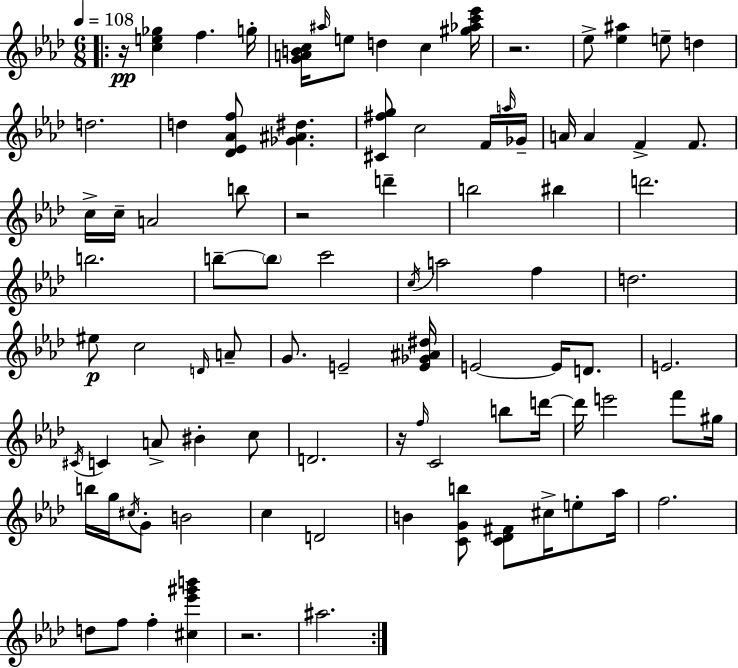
R/s [C5,E5,Gb5]/q F5/q. G5/s [G4,A4,B4,C5]/s {A#5/s} E5/e D5/q C5/q [G#5,Ab5,C6,Eb6]/s R/h. Eb5/e [Eb5,A#5]/q E5/e D5/q D5/h. D5/q [Db4,Eb4,Ab4,F5]/e [Gb4,A#4,D#5]/q. [C#4,F#5,G5]/e C5/h F4/s {A5/s} Gb4/s A4/s A4/q F4/q F4/e. C5/s C5/s A4/h B5/e R/h D6/q B5/h B#5/q D6/h. B5/h. B5/e B5/e C6/h {C5/s} A5/h F5/q D5/h. E#5/e C5/h {D4/s} A4/e G4/e. E4/h [E4,Gb4,A#4,D#5]/s E4/h E4/s D4/e. E4/h. {C#4/s} C4/q A4/e B#4/q C5/e D4/h. R/s {F5/s} C4/h B5/e D6/s D6/s E6/h F6/e G#5/s B5/s G5/s {C#5/s} G4/e B4/h C5/q D4/h B4/q [C4,G4,B5]/e [C4,Db4,F#4]/e C#5/s E5/e Ab5/s F5/h. D5/e F5/e F5/q [C#5,Eb6,G#6,B6]/q R/h. A#5/h.